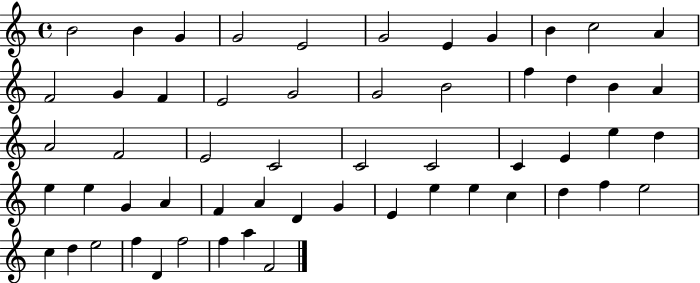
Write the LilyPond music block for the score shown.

{
  \clef treble
  \time 4/4
  \defaultTimeSignature
  \key c \major
  b'2 b'4 g'4 | g'2 e'2 | g'2 e'4 g'4 | b'4 c''2 a'4 | \break f'2 g'4 f'4 | e'2 g'2 | g'2 b'2 | f''4 d''4 b'4 a'4 | \break a'2 f'2 | e'2 c'2 | c'2 c'2 | c'4 e'4 e''4 d''4 | \break e''4 e''4 g'4 a'4 | f'4 a'4 d'4 g'4 | e'4 e''4 e''4 c''4 | d''4 f''4 e''2 | \break c''4 d''4 e''2 | f''4 d'4 f''2 | f''4 a''4 f'2 | \bar "|."
}